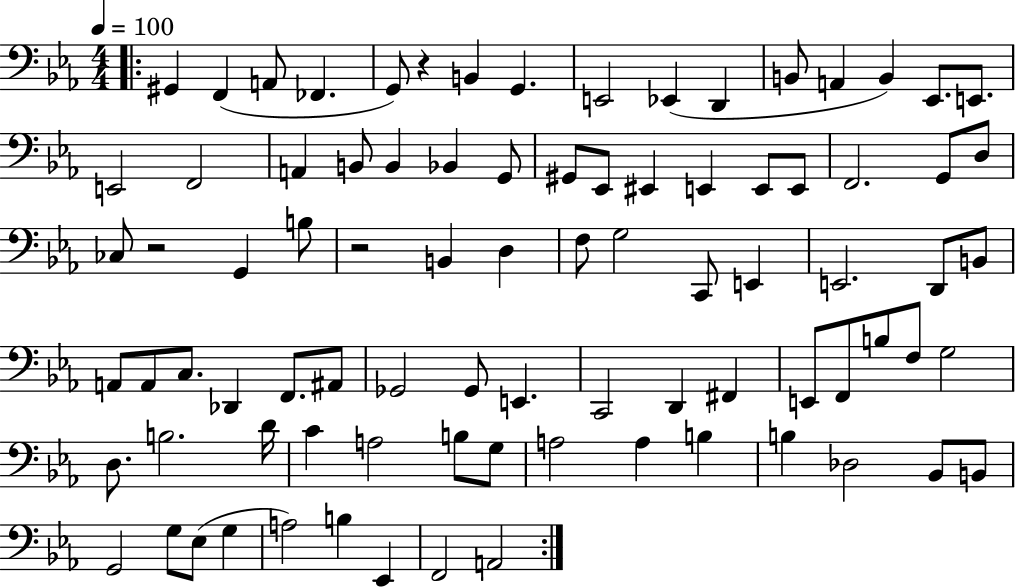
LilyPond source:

{
  \clef bass
  \numericTimeSignature
  \time 4/4
  \key ees \major
  \tempo 4 = 100
  \repeat volta 2 { \bar ".|:" gis,4 f,4( a,8 fes,4. | g,8) r4 b,4 g,4. | e,2 ees,4( d,4 | b,8 a,4 b,4) ees,8. e,8. | \break e,2 f,2 | a,4 b,8 b,4 bes,4 g,8 | gis,8 ees,8 eis,4 e,4 e,8 e,8 | f,2. g,8 d8 | \break ces8 r2 g,4 b8 | r2 b,4 d4 | f8 g2 c,8 e,4 | e,2. d,8 b,8 | \break a,8 a,8 c8. des,4 f,8. ais,8 | ges,2 ges,8 e,4. | c,2 d,4 fis,4 | e,8 f,8 b8 f8 g2 | \break d8. b2. d'16 | c'4 a2 b8 g8 | a2 a4 b4 | b4 des2 bes,8 b,8 | \break g,2 g8 ees8( g4 | a2) b4 ees,4 | f,2 a,2 | }
}